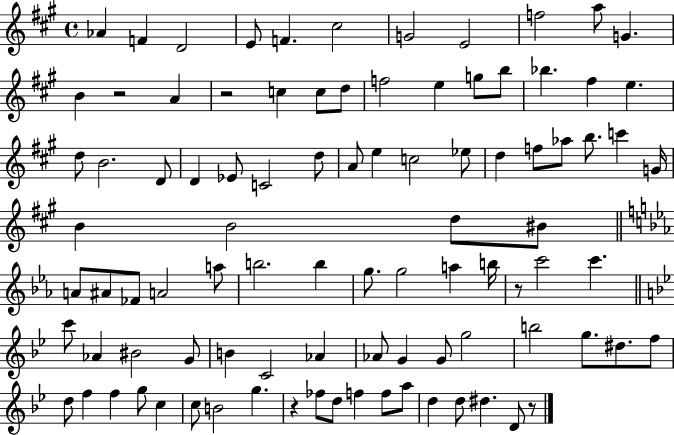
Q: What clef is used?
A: treble